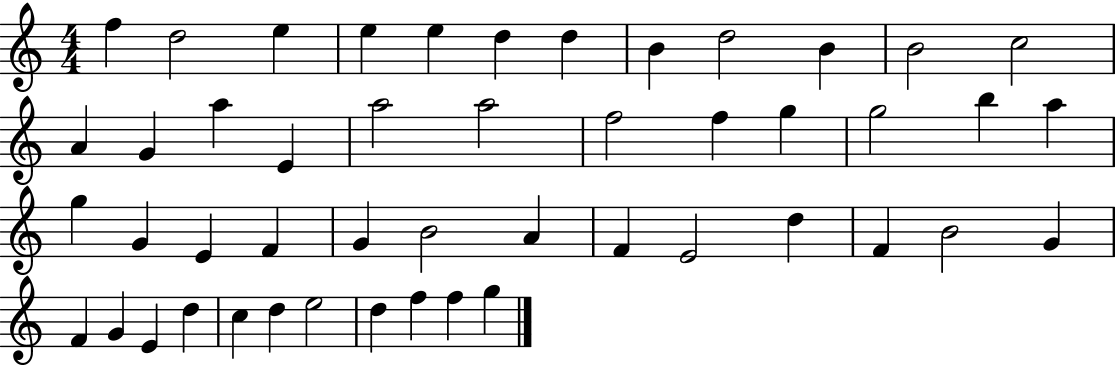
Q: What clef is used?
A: treble